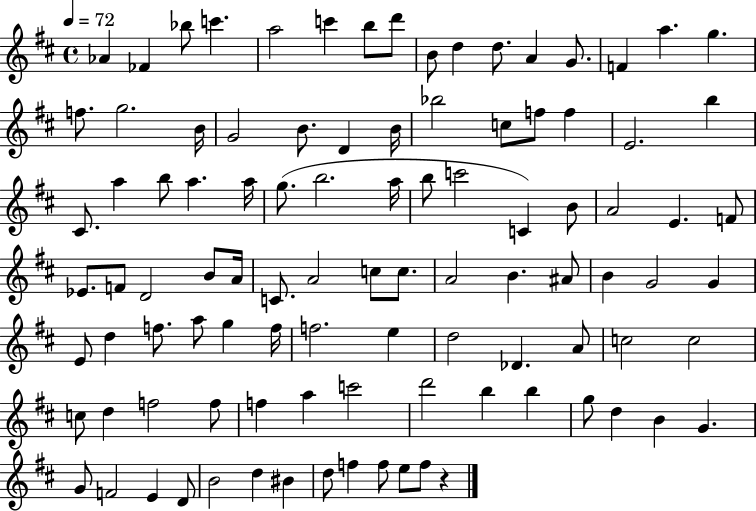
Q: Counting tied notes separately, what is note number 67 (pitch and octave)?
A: E5